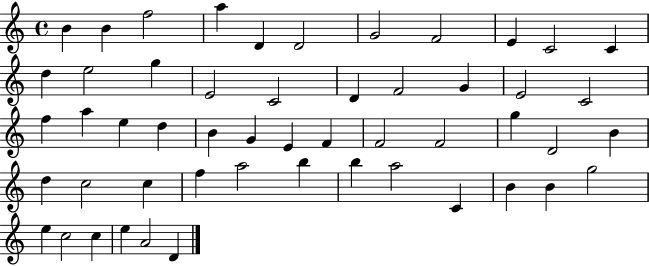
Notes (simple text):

B4/q B4/q F5/h A5/q D4/q D4/h G4/h F4/h E4/q C4/h C4/q D5/q E5/h G5/q E4/h C4/h D4/q F4/h G4/q E4/h C4/h F5/q A5/q E5/q D5/q B4/q G4/q E4/q F4/q F4/h F4/h G5/q D4/h B4/q D5/q C5/h C5/q F5/q A5/h B5/q B5/q A5/h C4/q B4/q B4/q G5/h E5/q C5/h C5/q E5/q A4/h D4/q